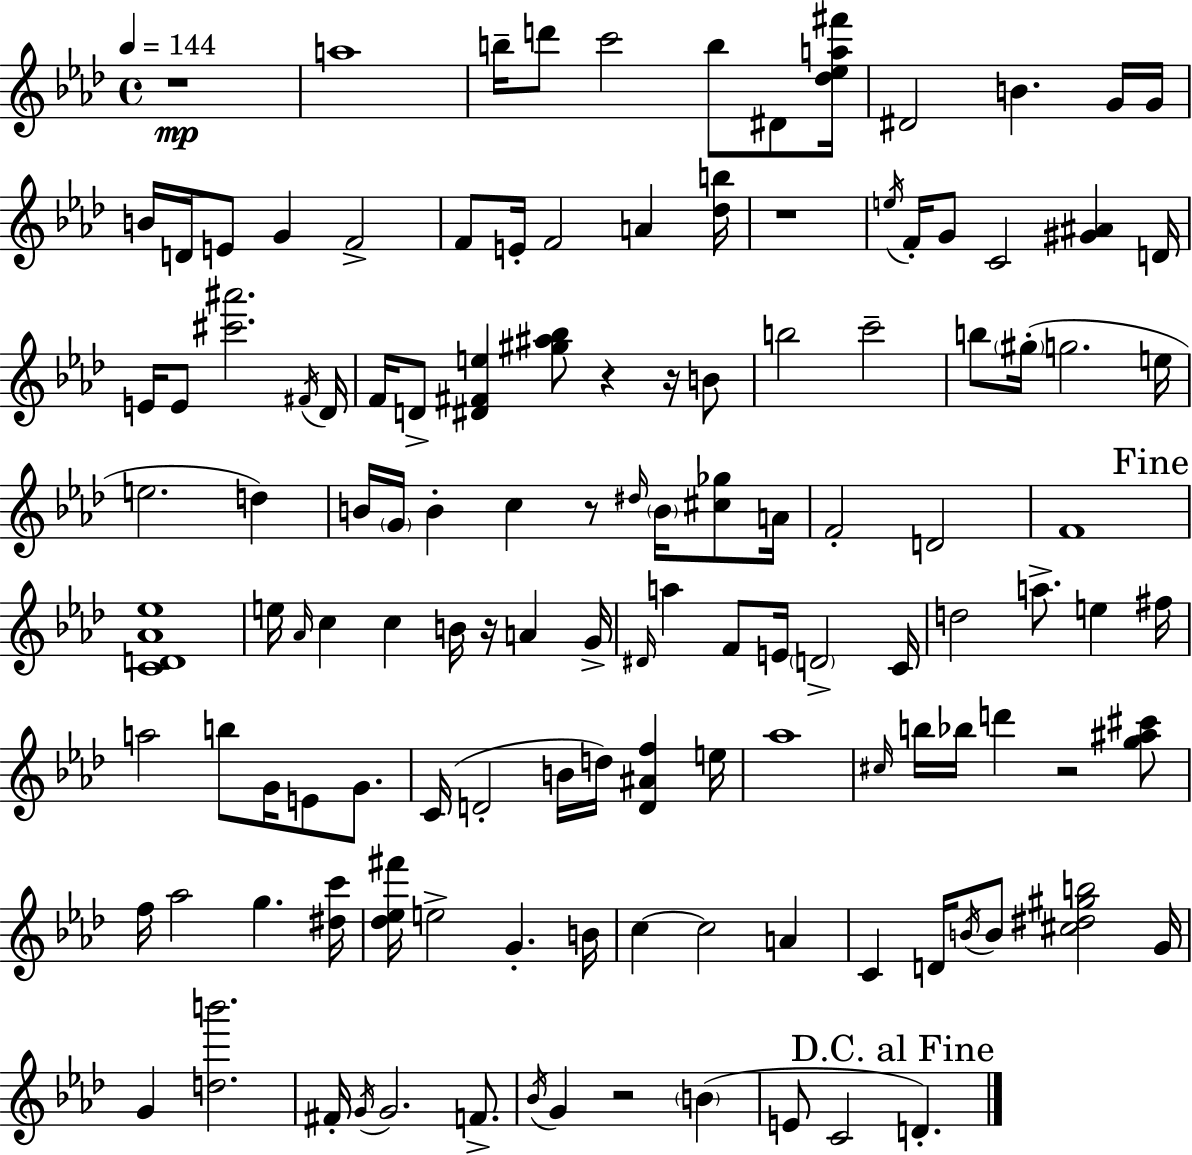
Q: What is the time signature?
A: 4/4